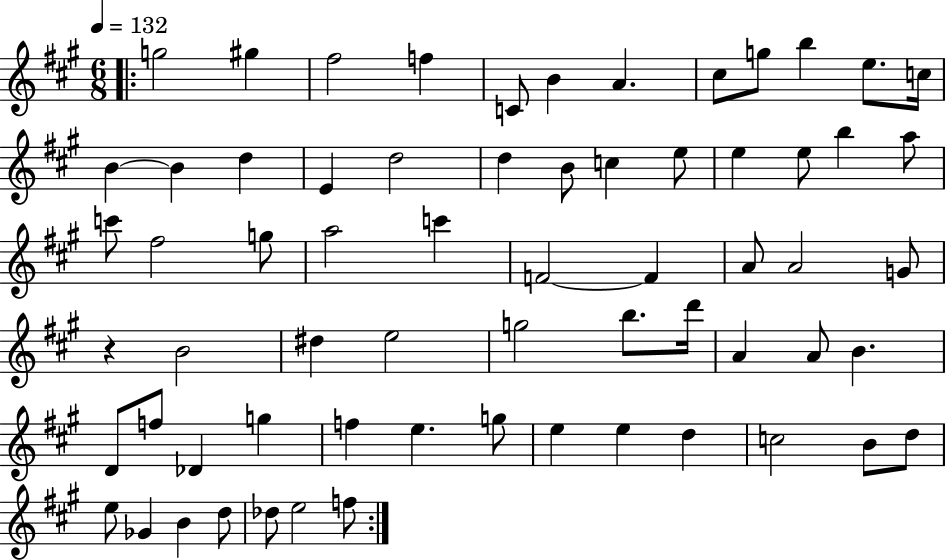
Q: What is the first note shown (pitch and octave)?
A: G5